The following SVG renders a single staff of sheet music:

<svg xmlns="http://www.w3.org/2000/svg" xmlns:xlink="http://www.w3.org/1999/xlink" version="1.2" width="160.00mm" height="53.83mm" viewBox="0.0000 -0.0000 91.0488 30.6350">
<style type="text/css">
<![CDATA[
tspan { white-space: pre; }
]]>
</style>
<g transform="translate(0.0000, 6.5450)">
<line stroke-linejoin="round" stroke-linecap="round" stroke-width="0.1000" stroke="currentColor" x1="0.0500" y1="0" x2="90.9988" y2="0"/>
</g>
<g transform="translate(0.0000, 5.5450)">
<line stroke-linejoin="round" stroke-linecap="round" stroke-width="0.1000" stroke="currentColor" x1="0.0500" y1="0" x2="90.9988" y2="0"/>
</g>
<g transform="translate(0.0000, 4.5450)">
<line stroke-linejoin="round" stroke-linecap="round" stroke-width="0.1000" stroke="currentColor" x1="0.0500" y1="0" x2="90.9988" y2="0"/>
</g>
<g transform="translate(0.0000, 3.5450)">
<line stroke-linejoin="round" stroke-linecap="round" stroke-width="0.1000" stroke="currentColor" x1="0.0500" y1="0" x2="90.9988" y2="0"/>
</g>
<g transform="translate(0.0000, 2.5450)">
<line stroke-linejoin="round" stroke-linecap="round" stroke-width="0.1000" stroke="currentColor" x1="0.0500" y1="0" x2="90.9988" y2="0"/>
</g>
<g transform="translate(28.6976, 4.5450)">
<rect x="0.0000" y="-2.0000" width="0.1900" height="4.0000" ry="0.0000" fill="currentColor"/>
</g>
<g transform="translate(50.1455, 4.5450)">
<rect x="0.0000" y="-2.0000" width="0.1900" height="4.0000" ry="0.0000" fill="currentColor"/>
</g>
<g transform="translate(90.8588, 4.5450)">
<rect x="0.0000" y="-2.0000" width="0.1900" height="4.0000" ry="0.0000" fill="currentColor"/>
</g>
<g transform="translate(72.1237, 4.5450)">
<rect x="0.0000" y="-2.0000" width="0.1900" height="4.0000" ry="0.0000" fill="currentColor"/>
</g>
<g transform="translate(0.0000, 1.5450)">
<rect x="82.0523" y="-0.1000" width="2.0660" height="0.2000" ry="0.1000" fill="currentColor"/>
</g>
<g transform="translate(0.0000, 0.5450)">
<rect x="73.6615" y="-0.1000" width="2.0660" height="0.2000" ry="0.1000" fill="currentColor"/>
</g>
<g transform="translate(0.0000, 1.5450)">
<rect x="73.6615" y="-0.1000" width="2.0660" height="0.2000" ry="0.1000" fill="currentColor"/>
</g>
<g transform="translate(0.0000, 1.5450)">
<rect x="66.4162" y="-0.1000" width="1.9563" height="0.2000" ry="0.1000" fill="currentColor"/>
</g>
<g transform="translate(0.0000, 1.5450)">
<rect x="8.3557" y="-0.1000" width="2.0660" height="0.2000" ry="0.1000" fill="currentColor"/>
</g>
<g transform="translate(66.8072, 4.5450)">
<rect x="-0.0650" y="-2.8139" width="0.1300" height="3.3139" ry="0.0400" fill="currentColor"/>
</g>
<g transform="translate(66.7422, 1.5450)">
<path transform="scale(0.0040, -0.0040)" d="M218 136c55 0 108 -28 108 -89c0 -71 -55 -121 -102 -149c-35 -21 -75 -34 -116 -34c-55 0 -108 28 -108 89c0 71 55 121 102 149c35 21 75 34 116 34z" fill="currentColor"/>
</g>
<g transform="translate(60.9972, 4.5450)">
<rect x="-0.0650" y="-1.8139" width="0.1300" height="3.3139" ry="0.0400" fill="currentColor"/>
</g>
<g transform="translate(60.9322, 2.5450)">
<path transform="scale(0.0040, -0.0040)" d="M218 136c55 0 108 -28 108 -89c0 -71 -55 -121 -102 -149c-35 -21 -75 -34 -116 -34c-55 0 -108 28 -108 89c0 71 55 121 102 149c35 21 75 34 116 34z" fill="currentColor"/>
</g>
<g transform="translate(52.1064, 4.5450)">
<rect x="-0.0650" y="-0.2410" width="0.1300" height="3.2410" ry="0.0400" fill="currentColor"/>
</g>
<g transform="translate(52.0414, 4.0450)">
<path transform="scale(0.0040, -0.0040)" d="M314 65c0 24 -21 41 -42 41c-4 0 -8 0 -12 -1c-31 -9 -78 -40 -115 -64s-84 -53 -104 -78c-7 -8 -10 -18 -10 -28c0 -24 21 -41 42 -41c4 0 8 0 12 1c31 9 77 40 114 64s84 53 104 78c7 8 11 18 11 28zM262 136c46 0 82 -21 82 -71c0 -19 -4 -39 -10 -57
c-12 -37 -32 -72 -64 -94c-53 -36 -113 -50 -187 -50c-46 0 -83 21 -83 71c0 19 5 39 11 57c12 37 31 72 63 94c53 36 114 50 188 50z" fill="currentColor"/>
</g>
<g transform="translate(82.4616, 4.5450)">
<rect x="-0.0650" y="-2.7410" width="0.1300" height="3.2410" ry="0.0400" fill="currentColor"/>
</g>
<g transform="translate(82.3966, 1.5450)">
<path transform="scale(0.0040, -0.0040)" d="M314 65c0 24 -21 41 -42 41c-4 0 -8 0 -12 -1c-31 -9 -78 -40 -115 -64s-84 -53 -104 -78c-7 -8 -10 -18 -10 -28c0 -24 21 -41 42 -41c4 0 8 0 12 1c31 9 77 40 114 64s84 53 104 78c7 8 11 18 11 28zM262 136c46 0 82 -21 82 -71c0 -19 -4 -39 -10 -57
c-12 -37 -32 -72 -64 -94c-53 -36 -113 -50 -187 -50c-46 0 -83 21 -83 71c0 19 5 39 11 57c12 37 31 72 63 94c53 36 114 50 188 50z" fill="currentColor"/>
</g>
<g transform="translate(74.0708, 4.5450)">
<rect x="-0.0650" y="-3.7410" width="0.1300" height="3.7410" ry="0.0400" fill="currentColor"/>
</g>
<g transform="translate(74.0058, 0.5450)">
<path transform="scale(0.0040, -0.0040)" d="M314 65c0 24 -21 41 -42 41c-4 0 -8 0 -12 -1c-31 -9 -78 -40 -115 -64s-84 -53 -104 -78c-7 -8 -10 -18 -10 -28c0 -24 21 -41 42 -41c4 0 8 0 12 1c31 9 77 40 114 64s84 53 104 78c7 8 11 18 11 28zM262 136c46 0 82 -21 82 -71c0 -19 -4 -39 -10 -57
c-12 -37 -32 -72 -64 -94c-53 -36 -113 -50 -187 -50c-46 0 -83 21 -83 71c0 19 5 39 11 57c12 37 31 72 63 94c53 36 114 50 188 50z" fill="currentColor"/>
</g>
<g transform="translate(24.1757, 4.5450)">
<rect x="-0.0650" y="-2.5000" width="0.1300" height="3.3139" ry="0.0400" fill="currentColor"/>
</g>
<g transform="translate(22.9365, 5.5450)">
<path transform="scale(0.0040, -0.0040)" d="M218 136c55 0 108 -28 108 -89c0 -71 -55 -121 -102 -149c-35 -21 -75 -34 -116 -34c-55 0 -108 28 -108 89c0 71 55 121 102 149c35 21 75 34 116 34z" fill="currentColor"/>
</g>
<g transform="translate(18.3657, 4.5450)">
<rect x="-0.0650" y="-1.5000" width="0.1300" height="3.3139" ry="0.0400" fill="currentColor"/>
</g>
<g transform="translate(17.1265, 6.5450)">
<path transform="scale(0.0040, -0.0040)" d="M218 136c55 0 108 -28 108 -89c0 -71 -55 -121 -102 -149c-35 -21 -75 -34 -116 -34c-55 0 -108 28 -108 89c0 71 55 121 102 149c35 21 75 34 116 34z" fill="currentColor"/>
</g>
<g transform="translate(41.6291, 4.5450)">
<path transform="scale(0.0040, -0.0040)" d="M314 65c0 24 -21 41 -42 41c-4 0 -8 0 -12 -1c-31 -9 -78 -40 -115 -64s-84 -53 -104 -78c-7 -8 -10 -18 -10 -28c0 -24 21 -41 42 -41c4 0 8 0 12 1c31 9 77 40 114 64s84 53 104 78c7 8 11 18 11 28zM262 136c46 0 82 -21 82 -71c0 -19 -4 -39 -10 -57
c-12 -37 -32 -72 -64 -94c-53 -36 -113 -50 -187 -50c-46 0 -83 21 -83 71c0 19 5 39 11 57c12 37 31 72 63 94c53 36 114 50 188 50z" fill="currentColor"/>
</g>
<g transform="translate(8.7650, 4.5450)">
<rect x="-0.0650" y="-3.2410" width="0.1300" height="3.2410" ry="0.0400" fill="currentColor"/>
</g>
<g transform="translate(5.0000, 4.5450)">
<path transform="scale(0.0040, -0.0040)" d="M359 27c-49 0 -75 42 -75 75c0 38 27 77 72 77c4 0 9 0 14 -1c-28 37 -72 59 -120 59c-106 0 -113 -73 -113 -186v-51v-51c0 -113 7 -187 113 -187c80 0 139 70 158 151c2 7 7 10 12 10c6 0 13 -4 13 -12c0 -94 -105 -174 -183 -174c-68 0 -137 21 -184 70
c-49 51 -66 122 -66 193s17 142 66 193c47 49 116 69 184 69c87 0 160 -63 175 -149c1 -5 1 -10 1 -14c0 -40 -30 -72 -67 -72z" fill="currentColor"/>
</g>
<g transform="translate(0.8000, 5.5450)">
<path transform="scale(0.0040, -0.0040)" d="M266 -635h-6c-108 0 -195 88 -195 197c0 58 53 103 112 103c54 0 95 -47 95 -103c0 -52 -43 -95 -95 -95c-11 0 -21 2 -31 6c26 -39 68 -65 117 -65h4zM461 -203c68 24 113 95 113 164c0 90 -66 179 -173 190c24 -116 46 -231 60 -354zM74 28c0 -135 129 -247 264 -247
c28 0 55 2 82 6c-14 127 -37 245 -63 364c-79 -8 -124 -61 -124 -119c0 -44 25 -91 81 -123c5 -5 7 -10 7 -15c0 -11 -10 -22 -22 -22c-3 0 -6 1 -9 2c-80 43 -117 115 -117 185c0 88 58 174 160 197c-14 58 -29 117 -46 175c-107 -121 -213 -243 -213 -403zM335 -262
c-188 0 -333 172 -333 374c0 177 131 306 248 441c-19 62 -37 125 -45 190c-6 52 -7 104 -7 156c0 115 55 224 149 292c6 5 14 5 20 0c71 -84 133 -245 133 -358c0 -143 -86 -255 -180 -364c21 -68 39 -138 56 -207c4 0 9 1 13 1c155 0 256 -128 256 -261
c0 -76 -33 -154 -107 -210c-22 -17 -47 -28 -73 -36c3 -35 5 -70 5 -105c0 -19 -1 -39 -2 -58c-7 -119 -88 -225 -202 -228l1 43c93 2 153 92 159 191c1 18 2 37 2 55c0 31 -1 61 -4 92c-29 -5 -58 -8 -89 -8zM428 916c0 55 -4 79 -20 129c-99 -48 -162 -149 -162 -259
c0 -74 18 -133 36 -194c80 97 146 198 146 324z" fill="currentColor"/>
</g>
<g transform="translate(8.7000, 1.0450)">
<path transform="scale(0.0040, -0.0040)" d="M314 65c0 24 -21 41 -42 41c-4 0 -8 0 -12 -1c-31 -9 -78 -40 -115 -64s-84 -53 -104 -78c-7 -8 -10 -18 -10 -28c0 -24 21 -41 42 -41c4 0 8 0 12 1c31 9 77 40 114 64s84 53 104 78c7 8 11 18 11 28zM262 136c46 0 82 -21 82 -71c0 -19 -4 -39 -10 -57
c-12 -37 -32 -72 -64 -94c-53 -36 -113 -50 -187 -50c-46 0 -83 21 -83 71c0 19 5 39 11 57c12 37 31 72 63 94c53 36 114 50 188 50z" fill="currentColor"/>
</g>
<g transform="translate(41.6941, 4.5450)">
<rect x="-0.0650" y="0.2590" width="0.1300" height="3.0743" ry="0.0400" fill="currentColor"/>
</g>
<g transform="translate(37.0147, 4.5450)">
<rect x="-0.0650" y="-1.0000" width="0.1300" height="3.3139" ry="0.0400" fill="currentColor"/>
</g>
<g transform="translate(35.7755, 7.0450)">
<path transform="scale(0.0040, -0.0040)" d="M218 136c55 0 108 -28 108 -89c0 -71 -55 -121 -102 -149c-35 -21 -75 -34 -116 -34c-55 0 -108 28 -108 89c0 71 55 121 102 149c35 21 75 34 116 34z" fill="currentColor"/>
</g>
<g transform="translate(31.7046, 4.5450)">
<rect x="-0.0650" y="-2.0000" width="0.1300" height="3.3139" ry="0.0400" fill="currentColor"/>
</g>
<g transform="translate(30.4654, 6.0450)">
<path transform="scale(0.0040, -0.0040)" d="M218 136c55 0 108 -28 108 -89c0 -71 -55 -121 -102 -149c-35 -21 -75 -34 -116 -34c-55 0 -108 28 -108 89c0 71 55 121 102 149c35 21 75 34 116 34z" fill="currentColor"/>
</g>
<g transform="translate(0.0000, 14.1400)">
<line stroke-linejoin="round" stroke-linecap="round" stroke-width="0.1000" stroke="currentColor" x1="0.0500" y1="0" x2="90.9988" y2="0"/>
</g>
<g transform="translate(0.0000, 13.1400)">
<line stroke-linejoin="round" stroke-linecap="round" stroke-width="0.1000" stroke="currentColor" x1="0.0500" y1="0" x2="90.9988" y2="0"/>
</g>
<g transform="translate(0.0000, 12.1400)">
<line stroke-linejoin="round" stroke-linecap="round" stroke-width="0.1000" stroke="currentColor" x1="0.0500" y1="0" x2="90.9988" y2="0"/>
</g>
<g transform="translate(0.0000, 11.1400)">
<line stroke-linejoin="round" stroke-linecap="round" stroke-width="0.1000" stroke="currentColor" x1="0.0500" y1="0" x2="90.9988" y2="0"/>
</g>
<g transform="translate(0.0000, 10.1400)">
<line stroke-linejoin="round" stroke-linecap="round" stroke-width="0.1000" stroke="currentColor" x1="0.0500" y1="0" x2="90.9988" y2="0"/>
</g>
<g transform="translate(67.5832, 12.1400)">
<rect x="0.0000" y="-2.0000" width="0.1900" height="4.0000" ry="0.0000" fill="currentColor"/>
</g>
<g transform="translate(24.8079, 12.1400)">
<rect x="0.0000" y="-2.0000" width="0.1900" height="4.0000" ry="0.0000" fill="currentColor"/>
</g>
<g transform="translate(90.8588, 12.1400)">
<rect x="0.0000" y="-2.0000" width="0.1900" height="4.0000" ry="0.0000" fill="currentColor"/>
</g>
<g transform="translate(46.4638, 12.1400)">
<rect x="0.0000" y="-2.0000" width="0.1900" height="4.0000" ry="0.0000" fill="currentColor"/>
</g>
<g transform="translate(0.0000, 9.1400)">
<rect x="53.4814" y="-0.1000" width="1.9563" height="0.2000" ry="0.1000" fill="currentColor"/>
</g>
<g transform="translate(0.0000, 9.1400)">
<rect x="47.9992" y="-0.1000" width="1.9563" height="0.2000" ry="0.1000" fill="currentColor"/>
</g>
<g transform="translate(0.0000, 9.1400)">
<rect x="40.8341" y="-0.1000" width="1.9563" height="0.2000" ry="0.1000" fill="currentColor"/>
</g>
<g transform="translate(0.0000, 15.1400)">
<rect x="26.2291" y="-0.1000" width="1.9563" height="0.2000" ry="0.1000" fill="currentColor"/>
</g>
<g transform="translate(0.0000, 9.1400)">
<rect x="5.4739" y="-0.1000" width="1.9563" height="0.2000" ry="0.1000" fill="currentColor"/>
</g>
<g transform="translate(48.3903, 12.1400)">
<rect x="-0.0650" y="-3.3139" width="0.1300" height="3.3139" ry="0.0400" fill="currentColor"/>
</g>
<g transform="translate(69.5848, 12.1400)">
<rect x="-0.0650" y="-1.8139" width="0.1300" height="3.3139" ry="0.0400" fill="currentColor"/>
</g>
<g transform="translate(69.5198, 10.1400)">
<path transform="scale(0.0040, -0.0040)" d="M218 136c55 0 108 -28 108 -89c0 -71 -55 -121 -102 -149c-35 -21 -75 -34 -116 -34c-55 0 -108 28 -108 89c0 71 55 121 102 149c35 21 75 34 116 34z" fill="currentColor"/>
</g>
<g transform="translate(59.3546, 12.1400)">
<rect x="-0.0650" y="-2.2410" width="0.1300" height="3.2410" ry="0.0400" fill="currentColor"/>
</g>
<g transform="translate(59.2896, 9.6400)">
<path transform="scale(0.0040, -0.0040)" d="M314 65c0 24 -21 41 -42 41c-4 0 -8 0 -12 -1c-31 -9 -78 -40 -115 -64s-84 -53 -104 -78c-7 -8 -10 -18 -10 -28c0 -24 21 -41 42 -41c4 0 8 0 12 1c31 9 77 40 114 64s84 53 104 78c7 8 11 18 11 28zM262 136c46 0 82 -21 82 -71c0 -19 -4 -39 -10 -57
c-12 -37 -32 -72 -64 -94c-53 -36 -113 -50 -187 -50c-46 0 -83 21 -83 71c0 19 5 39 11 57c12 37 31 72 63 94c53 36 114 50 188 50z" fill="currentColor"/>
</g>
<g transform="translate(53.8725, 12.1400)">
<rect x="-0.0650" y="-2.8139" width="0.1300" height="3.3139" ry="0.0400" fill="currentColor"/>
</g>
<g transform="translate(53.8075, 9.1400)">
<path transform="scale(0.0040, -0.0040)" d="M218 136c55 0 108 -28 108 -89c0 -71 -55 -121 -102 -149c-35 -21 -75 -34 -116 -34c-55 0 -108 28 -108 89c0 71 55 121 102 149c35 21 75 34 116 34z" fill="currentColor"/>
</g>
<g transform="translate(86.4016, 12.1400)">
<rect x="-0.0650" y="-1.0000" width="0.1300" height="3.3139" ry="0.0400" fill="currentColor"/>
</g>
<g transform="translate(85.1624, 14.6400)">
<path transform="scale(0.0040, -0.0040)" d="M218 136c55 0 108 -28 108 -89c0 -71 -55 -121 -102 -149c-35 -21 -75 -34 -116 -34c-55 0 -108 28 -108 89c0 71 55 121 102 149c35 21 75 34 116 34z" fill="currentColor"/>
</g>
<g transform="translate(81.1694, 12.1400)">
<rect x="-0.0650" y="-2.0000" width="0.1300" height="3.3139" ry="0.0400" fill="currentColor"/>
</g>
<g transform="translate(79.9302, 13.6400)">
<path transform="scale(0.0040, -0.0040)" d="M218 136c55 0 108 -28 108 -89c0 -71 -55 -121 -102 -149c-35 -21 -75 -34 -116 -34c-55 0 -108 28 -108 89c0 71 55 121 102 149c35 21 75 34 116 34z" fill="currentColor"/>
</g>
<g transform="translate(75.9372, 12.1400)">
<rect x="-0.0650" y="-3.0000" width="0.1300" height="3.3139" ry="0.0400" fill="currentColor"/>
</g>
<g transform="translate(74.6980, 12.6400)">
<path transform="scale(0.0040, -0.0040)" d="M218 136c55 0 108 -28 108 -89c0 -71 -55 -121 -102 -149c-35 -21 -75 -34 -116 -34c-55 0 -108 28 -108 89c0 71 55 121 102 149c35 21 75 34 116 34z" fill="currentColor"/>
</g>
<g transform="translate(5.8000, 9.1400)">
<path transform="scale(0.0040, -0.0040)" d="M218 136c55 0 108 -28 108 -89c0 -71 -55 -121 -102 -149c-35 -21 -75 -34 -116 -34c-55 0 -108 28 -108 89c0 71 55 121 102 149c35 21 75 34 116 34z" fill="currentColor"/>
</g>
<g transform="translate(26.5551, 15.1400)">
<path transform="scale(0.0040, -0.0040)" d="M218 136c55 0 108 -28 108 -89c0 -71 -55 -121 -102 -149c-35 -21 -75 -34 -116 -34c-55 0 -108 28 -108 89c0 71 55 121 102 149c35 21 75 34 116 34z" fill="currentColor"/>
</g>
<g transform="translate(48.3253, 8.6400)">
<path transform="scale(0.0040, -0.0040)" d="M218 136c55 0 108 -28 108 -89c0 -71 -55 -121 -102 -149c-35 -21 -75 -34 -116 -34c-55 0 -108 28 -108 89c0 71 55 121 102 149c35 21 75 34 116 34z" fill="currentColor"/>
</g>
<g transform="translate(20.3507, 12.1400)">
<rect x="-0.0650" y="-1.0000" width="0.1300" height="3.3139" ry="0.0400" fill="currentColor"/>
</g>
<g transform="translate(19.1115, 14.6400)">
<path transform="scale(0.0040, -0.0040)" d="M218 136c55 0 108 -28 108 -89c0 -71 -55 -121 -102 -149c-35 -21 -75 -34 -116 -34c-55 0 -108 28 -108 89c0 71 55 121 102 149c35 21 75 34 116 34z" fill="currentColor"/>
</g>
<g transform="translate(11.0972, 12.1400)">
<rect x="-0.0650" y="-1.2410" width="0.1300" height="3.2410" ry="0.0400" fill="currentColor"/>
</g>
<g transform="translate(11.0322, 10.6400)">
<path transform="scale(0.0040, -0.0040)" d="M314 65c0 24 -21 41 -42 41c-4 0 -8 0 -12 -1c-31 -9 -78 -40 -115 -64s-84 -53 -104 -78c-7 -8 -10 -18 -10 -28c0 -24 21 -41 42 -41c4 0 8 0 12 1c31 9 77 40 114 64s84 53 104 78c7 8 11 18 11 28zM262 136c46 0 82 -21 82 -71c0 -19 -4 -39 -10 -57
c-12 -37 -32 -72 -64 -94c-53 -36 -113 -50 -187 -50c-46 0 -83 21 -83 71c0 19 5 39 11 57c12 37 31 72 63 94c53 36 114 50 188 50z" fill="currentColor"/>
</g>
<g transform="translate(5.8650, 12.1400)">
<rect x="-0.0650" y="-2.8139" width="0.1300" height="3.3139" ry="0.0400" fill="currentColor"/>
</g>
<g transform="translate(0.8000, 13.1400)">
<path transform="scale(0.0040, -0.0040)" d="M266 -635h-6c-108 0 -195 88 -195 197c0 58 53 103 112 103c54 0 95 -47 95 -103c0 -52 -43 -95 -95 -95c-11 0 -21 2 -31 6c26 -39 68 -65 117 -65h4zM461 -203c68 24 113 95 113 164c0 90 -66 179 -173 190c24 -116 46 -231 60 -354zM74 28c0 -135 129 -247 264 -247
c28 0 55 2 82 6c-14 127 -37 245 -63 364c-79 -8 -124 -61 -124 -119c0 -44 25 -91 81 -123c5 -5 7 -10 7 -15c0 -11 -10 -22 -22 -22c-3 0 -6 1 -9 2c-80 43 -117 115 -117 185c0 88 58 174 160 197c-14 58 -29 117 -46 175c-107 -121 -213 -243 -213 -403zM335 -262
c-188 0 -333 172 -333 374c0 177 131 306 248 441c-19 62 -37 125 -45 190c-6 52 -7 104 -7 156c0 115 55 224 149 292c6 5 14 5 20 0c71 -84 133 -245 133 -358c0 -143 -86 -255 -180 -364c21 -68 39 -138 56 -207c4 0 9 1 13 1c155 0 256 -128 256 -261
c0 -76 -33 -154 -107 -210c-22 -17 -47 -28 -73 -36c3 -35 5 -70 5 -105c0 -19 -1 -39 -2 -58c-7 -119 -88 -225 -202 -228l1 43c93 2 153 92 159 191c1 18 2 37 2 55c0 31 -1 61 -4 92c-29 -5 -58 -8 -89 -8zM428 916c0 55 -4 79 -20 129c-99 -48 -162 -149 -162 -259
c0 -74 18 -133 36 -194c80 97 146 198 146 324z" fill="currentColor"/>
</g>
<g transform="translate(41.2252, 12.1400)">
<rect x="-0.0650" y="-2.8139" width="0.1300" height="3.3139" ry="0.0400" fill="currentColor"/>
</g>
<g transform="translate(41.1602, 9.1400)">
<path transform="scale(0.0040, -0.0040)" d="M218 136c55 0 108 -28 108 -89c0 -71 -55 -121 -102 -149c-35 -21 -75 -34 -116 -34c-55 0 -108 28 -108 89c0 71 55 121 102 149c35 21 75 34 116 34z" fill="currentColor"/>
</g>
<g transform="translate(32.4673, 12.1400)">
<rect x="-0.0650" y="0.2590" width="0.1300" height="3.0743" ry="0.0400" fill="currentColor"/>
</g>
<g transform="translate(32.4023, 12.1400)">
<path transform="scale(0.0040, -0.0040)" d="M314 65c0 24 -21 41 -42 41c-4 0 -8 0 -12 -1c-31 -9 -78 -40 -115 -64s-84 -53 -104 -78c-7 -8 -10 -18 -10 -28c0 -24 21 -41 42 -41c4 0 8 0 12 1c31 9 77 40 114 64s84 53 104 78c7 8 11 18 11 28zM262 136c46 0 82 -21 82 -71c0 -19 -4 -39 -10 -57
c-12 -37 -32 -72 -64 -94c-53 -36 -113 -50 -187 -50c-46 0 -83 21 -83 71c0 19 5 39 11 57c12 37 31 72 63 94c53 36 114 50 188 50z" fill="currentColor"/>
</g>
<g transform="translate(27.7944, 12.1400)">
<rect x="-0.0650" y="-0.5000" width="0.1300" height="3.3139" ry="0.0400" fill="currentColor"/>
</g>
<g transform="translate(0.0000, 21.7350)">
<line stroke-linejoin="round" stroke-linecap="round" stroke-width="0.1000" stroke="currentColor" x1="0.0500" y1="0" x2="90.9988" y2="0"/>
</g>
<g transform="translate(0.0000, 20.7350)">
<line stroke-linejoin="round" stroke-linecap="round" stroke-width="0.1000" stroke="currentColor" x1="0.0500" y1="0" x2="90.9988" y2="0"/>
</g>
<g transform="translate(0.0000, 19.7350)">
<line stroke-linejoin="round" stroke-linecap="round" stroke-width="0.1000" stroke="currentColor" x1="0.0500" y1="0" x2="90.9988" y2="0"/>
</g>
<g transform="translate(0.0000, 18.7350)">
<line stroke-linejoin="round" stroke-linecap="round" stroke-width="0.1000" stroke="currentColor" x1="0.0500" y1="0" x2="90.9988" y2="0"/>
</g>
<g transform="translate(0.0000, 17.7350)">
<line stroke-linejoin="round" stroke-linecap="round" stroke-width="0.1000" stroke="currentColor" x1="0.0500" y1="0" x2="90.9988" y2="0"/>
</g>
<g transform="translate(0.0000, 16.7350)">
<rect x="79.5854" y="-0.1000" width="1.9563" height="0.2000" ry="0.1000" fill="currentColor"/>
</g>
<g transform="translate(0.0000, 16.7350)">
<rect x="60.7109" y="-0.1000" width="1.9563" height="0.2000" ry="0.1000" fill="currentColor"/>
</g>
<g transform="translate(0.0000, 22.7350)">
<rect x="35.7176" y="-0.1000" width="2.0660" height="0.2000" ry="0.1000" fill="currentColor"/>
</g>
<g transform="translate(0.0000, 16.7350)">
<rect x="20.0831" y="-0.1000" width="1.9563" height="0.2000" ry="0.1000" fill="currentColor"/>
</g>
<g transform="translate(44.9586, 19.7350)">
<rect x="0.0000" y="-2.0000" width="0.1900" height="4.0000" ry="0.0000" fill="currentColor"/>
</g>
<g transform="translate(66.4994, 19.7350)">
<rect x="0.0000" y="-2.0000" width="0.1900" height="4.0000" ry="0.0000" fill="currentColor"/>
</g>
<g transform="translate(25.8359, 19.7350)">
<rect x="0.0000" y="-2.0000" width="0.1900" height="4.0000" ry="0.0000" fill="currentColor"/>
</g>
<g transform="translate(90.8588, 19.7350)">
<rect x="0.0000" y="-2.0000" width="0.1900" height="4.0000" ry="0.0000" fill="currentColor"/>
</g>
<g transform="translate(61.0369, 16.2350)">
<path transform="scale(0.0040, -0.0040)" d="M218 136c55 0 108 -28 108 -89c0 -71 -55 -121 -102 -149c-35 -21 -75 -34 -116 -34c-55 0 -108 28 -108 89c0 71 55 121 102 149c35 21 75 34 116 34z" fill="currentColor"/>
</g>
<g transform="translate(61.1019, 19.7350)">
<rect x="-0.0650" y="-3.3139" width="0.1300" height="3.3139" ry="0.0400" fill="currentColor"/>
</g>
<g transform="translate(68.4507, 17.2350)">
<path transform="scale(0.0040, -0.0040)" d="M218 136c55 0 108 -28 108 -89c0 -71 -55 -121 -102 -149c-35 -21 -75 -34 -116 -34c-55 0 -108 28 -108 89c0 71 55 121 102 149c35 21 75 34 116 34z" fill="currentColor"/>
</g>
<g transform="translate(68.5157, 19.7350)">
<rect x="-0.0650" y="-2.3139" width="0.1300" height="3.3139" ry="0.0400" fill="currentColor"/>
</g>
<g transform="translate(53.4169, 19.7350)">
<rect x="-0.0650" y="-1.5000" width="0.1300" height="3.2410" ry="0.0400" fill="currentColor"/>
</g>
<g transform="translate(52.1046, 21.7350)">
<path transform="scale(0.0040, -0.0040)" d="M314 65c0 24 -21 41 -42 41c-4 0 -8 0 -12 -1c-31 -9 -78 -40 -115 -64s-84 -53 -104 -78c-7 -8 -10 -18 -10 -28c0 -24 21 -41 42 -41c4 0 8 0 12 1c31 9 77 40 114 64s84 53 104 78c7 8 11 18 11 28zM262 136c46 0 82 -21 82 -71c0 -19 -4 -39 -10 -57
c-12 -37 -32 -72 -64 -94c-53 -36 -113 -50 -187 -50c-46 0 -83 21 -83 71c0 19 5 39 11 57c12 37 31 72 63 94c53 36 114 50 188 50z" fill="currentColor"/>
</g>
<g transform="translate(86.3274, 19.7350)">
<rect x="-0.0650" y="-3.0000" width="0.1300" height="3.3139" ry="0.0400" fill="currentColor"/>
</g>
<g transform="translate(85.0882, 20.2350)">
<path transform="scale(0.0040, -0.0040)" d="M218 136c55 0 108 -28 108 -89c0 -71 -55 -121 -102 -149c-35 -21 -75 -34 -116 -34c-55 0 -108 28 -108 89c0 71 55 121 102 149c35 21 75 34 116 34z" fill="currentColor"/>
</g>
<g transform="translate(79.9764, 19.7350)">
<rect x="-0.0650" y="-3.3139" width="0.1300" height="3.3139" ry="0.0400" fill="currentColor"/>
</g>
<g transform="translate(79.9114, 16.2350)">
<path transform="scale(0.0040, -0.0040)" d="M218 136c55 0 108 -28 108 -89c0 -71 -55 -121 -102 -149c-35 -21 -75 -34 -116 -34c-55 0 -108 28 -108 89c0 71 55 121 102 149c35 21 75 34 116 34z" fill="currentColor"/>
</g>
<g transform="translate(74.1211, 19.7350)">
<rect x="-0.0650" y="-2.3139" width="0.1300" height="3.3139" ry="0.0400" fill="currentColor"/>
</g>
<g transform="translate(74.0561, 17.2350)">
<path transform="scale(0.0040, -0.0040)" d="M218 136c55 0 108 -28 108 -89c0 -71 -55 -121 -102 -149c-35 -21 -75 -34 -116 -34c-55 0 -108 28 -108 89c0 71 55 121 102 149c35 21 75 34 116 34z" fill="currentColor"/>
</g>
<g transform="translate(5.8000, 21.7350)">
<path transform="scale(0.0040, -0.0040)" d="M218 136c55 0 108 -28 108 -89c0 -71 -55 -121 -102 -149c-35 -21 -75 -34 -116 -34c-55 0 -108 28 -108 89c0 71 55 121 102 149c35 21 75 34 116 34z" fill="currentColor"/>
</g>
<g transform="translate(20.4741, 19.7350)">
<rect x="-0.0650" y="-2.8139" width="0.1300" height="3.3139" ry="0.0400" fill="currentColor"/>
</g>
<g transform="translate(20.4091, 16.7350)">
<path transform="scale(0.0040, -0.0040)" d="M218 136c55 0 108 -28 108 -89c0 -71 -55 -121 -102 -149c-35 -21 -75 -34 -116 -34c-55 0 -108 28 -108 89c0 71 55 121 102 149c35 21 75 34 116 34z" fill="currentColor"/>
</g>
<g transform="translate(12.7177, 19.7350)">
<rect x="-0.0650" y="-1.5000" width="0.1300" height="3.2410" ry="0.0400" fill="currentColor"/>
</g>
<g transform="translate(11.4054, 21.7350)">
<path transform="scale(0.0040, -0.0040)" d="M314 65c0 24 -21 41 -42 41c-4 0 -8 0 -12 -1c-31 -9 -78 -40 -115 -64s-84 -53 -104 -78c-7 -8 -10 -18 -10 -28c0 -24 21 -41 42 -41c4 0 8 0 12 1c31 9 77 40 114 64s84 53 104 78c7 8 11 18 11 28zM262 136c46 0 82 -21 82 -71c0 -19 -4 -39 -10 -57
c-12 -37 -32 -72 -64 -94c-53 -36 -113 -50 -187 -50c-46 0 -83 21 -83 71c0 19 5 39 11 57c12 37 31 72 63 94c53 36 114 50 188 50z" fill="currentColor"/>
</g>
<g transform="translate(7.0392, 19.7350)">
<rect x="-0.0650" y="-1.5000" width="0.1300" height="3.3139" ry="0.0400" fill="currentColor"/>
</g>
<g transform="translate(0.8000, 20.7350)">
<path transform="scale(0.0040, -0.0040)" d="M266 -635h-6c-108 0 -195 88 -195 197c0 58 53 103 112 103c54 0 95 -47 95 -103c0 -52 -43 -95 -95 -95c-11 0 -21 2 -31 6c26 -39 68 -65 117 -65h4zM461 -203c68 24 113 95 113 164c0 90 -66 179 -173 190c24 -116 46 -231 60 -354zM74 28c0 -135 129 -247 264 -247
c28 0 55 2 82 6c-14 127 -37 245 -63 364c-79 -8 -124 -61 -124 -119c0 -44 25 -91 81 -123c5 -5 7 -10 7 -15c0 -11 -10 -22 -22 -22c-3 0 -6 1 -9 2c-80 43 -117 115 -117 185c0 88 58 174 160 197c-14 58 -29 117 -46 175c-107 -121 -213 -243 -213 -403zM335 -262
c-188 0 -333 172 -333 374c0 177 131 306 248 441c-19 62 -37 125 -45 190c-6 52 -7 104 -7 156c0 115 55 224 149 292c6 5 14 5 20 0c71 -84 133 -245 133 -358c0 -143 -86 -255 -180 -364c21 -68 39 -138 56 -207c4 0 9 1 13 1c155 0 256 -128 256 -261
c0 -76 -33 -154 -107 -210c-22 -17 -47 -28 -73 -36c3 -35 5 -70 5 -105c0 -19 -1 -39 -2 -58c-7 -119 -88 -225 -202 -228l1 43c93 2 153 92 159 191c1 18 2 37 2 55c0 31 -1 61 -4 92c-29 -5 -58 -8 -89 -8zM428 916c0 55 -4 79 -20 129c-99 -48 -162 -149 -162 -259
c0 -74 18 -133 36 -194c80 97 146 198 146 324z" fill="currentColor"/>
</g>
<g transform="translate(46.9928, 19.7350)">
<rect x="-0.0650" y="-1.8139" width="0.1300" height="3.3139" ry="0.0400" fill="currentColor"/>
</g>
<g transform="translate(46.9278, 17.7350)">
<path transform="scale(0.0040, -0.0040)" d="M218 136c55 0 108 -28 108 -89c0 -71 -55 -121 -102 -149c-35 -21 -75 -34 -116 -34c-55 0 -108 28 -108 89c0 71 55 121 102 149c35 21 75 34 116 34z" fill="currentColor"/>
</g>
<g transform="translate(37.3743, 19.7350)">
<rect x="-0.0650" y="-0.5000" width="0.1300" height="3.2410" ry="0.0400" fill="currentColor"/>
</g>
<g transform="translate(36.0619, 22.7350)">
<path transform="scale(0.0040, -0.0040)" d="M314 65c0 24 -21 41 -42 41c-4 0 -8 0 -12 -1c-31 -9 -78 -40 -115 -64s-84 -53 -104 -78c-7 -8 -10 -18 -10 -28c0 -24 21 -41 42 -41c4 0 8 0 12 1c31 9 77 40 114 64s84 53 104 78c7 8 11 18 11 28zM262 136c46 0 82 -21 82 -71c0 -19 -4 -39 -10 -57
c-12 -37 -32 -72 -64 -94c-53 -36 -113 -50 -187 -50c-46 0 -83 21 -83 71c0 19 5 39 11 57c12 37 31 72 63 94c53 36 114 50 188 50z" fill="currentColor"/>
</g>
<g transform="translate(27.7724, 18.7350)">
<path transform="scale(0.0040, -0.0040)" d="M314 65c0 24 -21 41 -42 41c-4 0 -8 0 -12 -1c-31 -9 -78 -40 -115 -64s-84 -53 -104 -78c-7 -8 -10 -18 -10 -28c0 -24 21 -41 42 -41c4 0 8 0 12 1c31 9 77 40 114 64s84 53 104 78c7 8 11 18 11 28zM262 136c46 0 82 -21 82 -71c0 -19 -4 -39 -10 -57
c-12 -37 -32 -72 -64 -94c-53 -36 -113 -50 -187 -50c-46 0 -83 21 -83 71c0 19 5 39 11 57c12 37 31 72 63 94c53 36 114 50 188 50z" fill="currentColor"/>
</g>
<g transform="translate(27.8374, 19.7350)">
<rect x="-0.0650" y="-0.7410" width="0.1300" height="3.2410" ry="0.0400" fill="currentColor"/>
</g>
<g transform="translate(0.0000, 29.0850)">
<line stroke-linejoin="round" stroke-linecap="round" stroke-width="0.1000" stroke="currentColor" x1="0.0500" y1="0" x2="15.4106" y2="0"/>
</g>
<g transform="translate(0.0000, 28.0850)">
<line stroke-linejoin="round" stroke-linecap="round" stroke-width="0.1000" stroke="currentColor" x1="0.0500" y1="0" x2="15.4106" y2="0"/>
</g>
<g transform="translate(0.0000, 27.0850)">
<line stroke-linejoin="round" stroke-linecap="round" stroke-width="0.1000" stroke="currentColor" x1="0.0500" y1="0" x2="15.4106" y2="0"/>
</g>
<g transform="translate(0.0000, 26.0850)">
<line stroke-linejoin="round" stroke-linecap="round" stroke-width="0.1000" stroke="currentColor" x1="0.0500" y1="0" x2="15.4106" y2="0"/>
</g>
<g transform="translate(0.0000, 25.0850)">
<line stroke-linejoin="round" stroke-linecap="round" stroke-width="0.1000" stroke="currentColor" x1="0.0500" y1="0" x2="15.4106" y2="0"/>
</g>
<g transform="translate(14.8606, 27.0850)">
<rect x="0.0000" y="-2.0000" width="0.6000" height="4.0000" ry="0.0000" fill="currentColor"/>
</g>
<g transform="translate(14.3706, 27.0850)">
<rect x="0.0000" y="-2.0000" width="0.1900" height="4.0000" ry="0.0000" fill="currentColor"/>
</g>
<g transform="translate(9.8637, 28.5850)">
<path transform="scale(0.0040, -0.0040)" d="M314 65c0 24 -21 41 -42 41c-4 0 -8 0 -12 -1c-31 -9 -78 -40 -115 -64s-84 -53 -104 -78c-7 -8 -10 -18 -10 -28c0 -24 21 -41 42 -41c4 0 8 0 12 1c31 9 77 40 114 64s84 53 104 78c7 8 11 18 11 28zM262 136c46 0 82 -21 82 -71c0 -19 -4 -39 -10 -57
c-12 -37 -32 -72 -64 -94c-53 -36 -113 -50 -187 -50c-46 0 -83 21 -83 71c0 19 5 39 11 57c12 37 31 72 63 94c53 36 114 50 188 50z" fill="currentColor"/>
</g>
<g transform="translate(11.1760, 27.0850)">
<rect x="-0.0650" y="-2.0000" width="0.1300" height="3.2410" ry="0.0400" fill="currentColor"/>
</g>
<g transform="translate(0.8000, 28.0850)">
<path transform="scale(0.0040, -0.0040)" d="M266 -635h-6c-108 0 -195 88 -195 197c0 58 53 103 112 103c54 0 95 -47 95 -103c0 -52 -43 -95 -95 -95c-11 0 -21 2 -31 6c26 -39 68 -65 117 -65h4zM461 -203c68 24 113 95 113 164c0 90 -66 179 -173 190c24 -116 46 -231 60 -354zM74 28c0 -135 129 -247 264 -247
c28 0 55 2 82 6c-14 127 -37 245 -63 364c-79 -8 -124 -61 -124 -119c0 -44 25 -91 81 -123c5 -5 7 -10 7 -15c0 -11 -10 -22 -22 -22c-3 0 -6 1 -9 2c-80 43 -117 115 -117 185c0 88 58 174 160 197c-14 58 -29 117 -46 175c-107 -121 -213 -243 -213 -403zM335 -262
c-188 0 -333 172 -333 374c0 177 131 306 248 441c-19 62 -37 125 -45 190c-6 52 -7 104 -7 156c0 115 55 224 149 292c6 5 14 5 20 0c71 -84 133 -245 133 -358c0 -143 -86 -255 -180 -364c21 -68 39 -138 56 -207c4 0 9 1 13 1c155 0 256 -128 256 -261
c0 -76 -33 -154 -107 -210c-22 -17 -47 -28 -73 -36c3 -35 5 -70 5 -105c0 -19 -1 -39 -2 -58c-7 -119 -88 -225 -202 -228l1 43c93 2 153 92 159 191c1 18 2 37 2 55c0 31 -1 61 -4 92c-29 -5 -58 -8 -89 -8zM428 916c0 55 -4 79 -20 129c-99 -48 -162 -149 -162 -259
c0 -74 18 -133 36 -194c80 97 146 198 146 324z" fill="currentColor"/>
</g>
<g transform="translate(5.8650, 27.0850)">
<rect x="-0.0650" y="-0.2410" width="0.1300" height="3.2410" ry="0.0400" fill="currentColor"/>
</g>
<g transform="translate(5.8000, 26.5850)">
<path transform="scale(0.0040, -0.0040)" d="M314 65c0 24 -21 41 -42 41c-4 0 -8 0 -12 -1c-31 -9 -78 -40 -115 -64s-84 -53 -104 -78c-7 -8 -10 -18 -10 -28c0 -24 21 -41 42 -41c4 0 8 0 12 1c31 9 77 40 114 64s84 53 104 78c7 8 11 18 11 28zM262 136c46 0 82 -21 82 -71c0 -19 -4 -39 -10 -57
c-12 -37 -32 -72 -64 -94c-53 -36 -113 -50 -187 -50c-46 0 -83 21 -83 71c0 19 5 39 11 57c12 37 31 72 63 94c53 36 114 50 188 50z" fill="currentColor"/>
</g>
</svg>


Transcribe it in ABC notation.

X:1
T:
M:C
L:1/8
K:C
b4 E2 G2 | F2 D2 B4 | c4 f2 a2 | c'4 a4 |
a2 e4 D2 | C2 B4 a2 | b2 a2 g4 | f2 A2 F2 D2 |
E2 E4 a2 | d4 C4 | f2 E4 b2 | g2 g2 b2 A2 |
c4 F4 |]